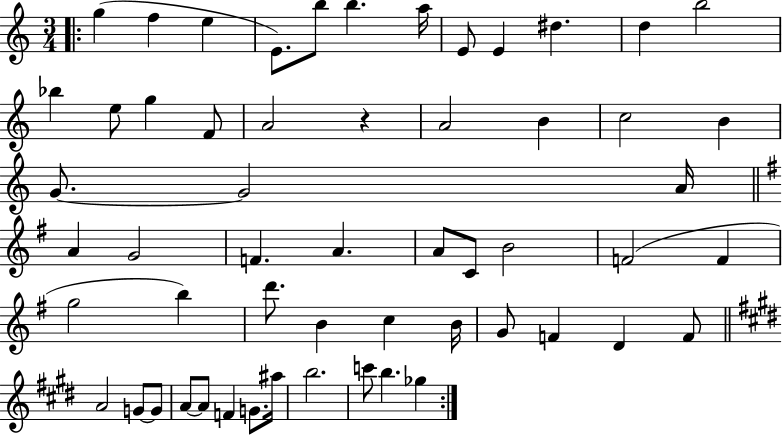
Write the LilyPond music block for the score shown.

{
  \clef treble
  \numericTimeSignature
  \time 3/4
  \key c \major
  \repeat volta 2 { \bar ".|:" g''4( f''4 e''4 | e'8.) b''8 b''4. a''16 | e'8 e'4 dis''4. | d''4 b''2 | \break bes''4 e''8 g''4 f'8 | a'2 r4 | a'2 b'4 | c''2 b'4 | \break g'8.~ g'2 a'16 | \bar "||" \break \key g \major a'4 g'2 | f'4. a'4. | a'8 c'8 b'2 | f'2( f'4 | \break g''2 b''4) | d'''8. b'4 c''4 b'16 | g'8 f'4 d'4 f'8 | \bar "||" \break \key e \major a'2 g'8~ g'8 | a'8~ a'8 f'4 g'8. ais''16 | b''2. | c'''8 b''4. ges''4 | \break }
}